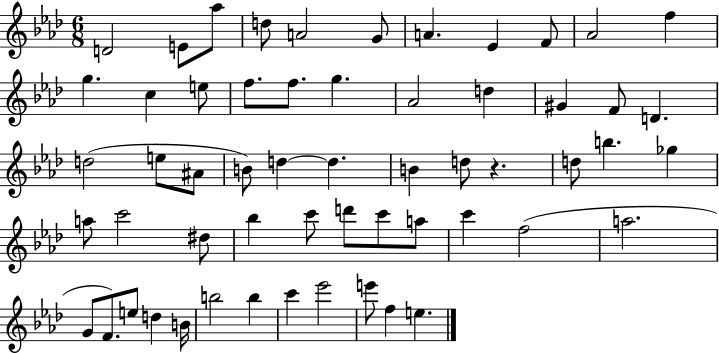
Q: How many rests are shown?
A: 1